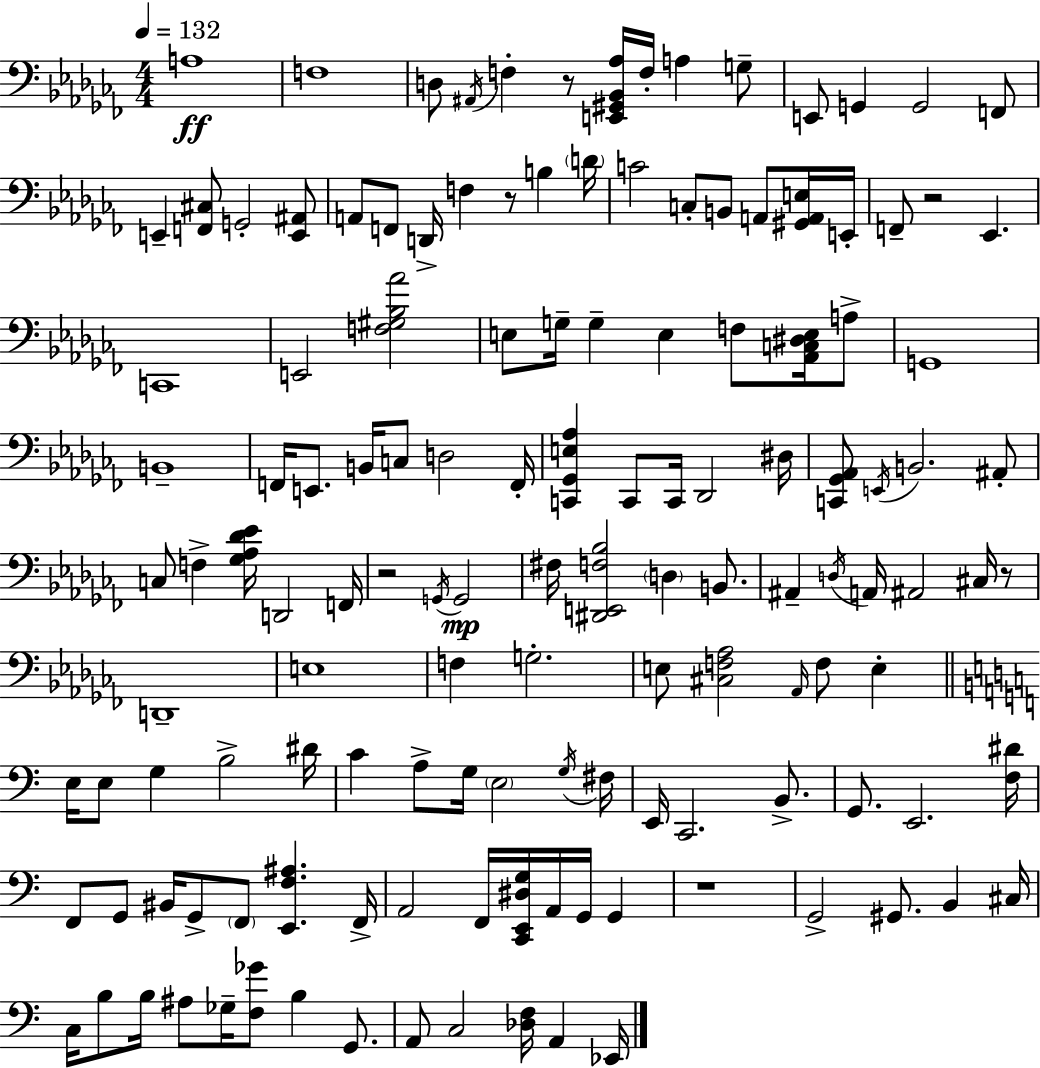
A3/w F3/w D3/e {A#2/s} F3/q R/e [E2,G#2,Bb2,Ab3]/s F3/s A3/q G3/e E2/e G2/q G2/h F2/e E2/q [F2,C#3]/e G2/h [E2,A#2]/e A2/e F2/e D2/s F3/q R/e B3/q D4/s C4/h C3/e B2/e A2/e [G#2,A2,E3]/s E2/s F2/e R/h Eb2/q. C2/w E2/h [F3,G#3,Bb3,Ab4]/h E3/e G3/s G3/q E3/q F3/e [Ab2,C3,D#3,E3]/s A3/e G2/w B2/w F2/s E2/e. B2/s C3/e D3/h F2/s [C2,Gb2,E3,Ab3]/q C2/e C2/s Db2/h D#3/s [C2,Gb2,Ab2]/e {E2/s} B2/h. A#2/e C3/e F3/q [Gb3,Ab3,Db4,Eb4]/s D2/h F2/s R/h {G2/s} G2/h F#3/s [D#2,E2,F3,Bb3]/h D3/q B2/e. A#2/q {D3/s} A2/s A#2/h C#3/s R/e D2/w E3/w F3/q G3/h. E3/e [C#3,F3,Ab3]/h {Ab2/s} F3/e E3/q E3/s E3/e G3/q B3/h D#4/s C4/q A3/e G3/s E3/h {G3/s} F#3/s E2/s C2/h. B2/e. G2/e. E2/h. [F3,D#4]/s F2/e G2/e B#2/s G2/e F2/e [E2,F3,A#3]/q. F2/s A2/h F2/s [C2,E2,D#3,G3]/s A2/s G2/s G2/q R/w G2/h G#2/e. B2/q C#3/s C3/s B3/e B3/s A#3/e Gb3/s [F3,Gb4]/e B3/q G2/e. A2/e C3/h [Db3,F3]/s A2/q Eb2/s